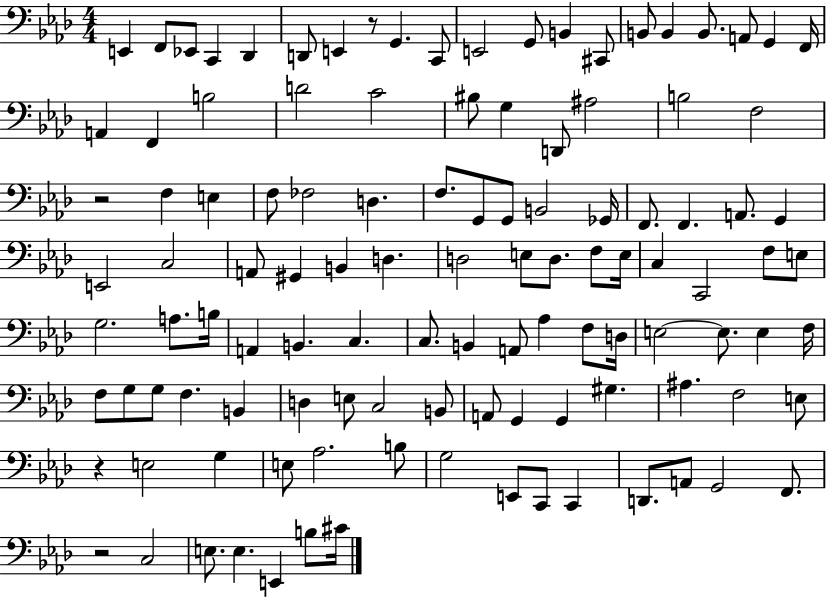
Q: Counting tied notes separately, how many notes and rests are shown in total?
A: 114